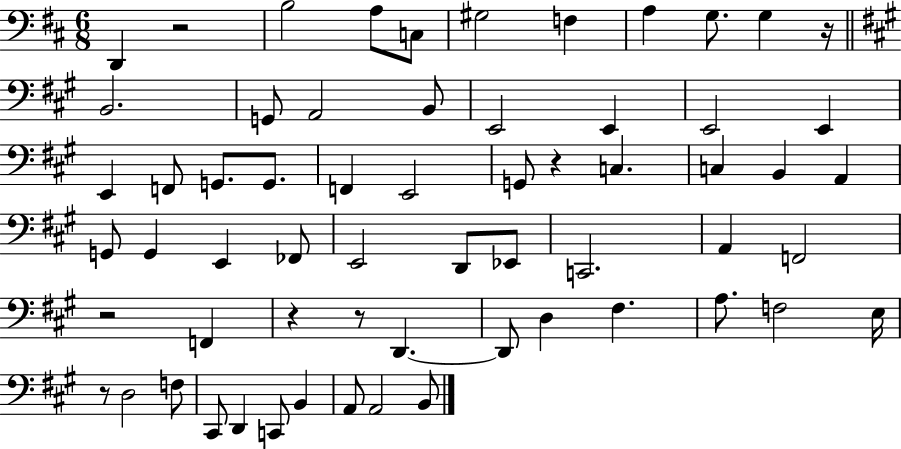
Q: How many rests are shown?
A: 7